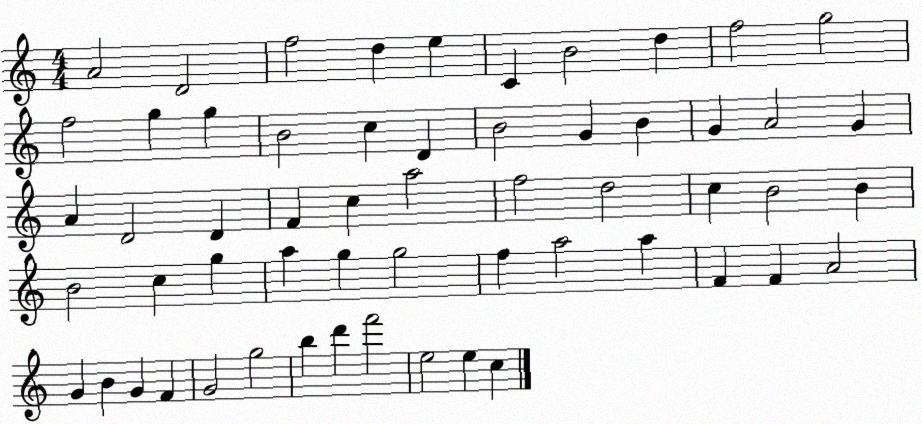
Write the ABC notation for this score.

X:1
T:
M:4/4
L:1/8
K:C
A4 D4 | f4 d2 e2 | C2 B4 d2 | f4 g4 |
f4 g2 g2 | B4 c2 D2 | B4 G2 B2 | G2 A4 G2 |
A2 D4 D2 | F2 c2 a4 | f4 d4 | c2 B4 B2 |
B4 c2 g2 | a2 g2 g4 | f2 a4 a2 | F2 F2 A4 |
G2 B2 G2 F2 | G4 g4 | b2 d'2 f'4 | e4 e2 c2 |]